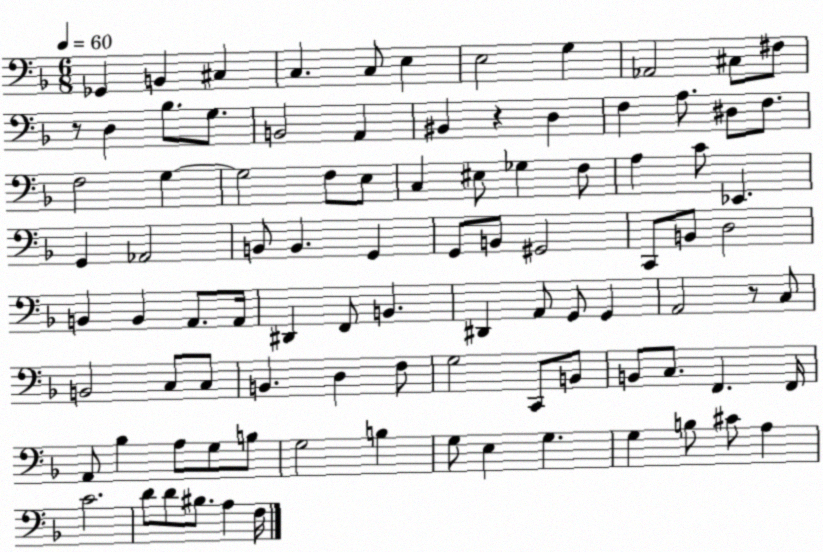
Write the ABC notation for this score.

X:1
T:
M:6/8
L:1/8
Q:1/4=60
K:F clef=bass
_G,,2 =B,,2 ^C,2 | C,3 C, E,2 | E,4 G,2 | _A,,4 ^C, ^F, |
z D,2 B,3/2 G,3/2 | =B,,4 A,,2 | ^B,,2 z2 D,2 | F,2 A,3/2 ^D, F,3/2 |
F,4 G,2- | G,4 F, E, | C,2 ^E, _G,2 F, | A,2 C _E,,3 |
G,,2 _A,,4 | =B,, =B,,3 G,,2 | G,, =B,, ^G,,4 | C,, =B,, D,4 |
=B,,2 =B,,2 A,,3/2 A,,/2 | ^D,,2 F,, =B,,3 | ^D,,2 A,, G,, G,,2 | A,,4 z C, |
=B,,4 C, C, | =B,,3 D,2 F, | G,4 C,, =B,, | =B,, C,3/2 F,,3 F,,/2 |
A,, B,2 A, G, =B, | G,4 =B,2 | G, E,2 G,3 | G,2 =B, ^C A,2 |
C6 | D D ^B,3/2 A,2 F,/2 |]